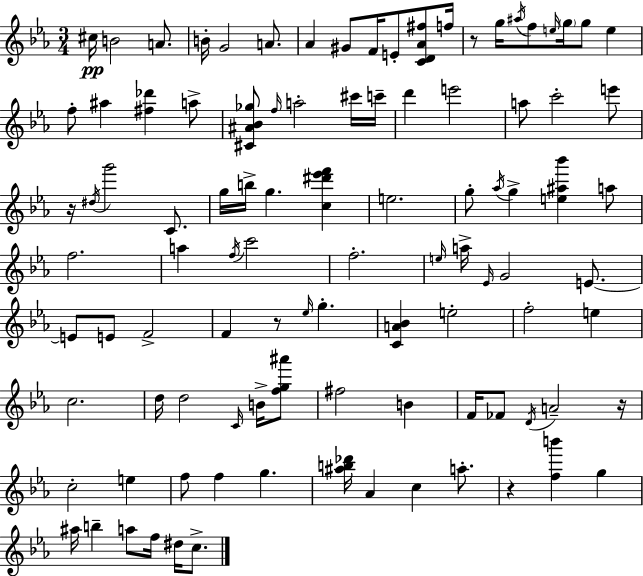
X:1
T:
M:3/4
L:1/8
K:Eb
!pp!^c/2 =B4 =A3/2 | .=B/2 G4 =A3/2 | A2 ^G F/2 .=E [CDA^f] =f/2 | z g/2 {/^a/2} f {=e/2} g/2 g =e2 |
.f ^a2 [^f_d']2 !accent!=a | [^C^AB_g] {f/2} .=a4 ^c'/2 !tenuto!=c'/2 | d'2 =e'4 | =a .c'4 =e' |
z/2 {/^d/2} g'4 C3/2 | g/2 !accent!=b/2 g3 [c^d'e'f']2 | =e6 | .g {/a/2} !accent!g2 [=e^ab']2 =a |
f6 | =a2 {/f/2} c'4 | .f6 | {=e/2} !accent!=a/2 {_E/2} G4 =E3/2- |
=E =E !accent!F4 | F2 z {e/2} .g3 | [C=AB]2 .=e4 | .f4 =e2 |
c6 | d/2 d4 {C/2} !accent!=B/2 [fg^a'] | ^f4 =B2 | F/2 _F {/D/2} !tenuto!=A4 z/2 |
.c4 =e2 | f f2 g3 | [^a=b_d']/2 _A2 c2 .=a3/2 | z2 [f=b']2 g2 |
^a/2 !tenuto!=b2 =a f/2 ^d/2 !accent!c3/2 |]